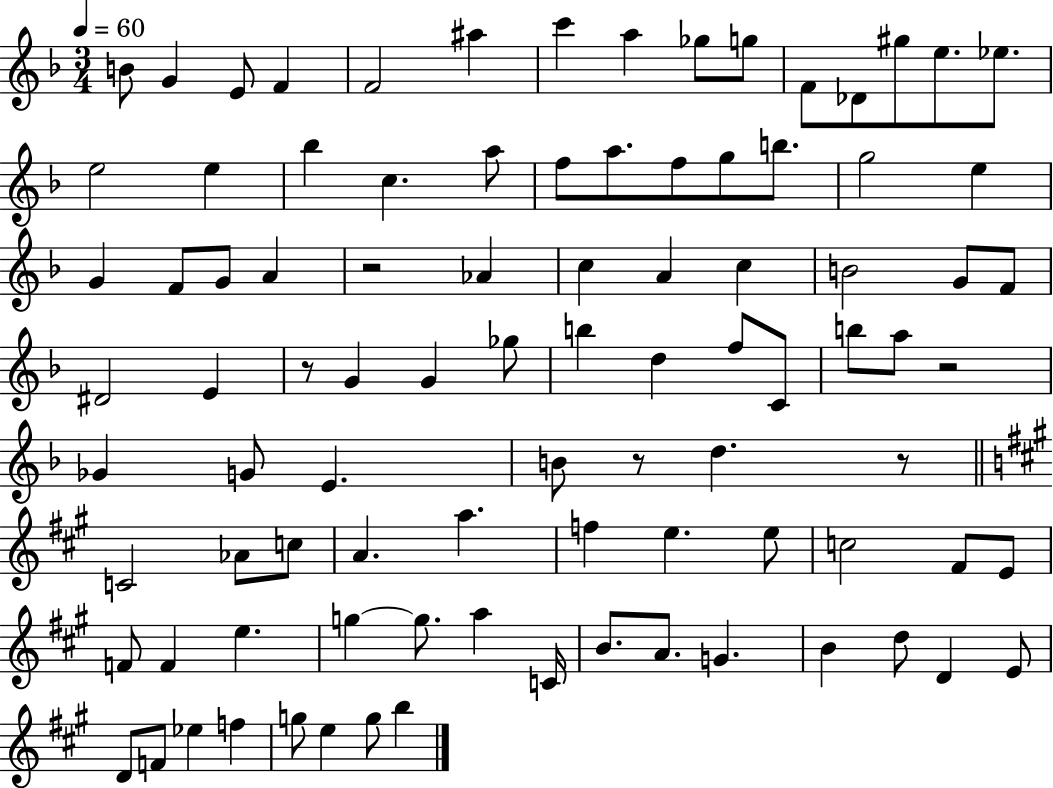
{
  \clef treble
  \numericTimeSignature
  \time 3/4
  \key f \major
  \tempo 4 = 60
  b'8 g'4 e'8 f'4 | f'2 ais''4 | c'''4 a''4 ges''8 g''8 | f'8 des'8 gis''8 e''8. ees''8. | \break e''2 e''4 | bes''4 c''4. a''8 | f''8 a''8. f''8 g''8 b''8. | g''2 e''4 | \break g'4 f'8 g'8 a'4 | r2 aes'4 | c''4 a'4 c''4 | b'2 g'8 f'8 | \break dis'2 e'4 | r8 g'4 g'4 ges''8 | b''4 d''4 f''8 c'8 | b''8 a''8 r2 | \break ges'4 g'8 e'4. | b'8 r8 d''4. r8 | \bar "||" \break \key a \major c'2 aes'8 c''8 | a'4. a''4. | f''4 e''4. e''8 | c''2 fis'8 e'8 | \break f'8 f'4 e''4. | g''4~ g''8. a''4 c'16 | b'8. a'8. g'4. | b'4 d''8 d'4 e'8 | \break d'8 f'8 ees''4 f''4 | g''8 e''4 g''8 b''4 | \bar "|."
}